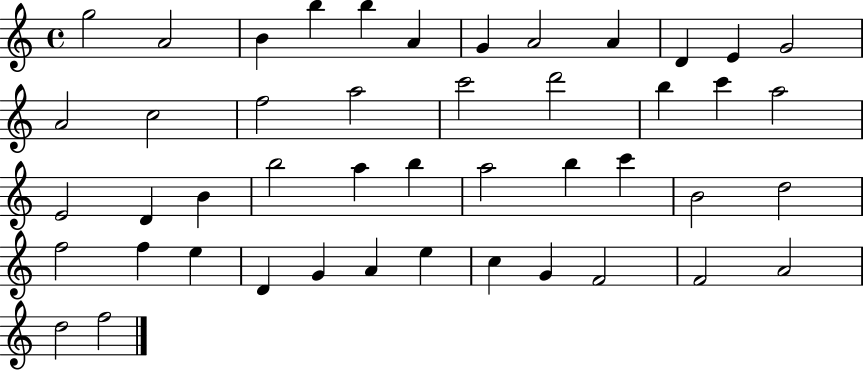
X:1
T:
M:C
L:1/8
K:C
g4 A4 | B2 b2 b2 A2 | G2 A4 A2 | D2 E2 G4 |
A4 c4 | f4 a4 | c'4 d'4 | b2 c'2 a4 |
E4 D2 B2 | b4 a2 b2 | a4 b2 c'2 | B4 d4 |
f4 f2 e2 | D2 G2 A2 e2 | c2 G2 F4 | F4 A4 |
d4 f4 |]